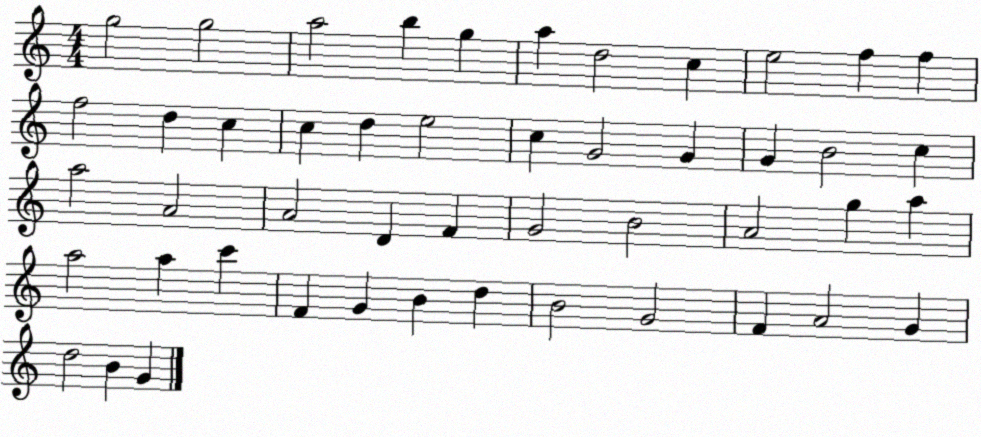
X:1
T:
M:4/4
L:1/8
K:C
g4 g4 | a4 b2 g2 | a2 d4 c2 | e4 f2 f2 |
f4 d2 c2 | c2 d2 e4 | c2 G4 G2 | G2 B4 c2 |
a4 A4 | A4 D2 F2 | G4 B4 | A4 g2 a2 |
a4 a2 c'2 | F2 G2 B2 d2 | B4 G4 | F2 A4 G2 |
d4 B2 G2 |]